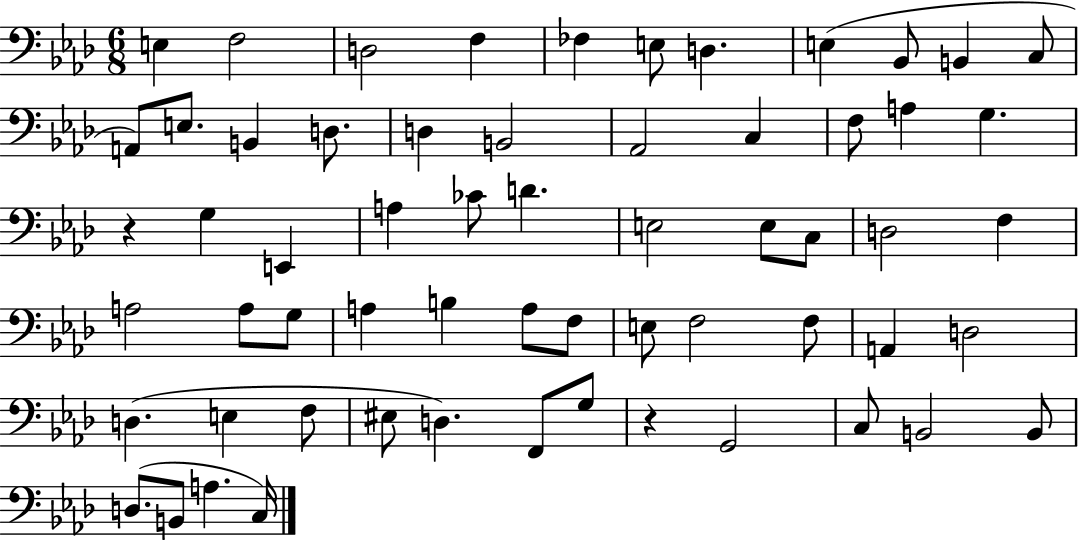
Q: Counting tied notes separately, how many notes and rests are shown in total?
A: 61